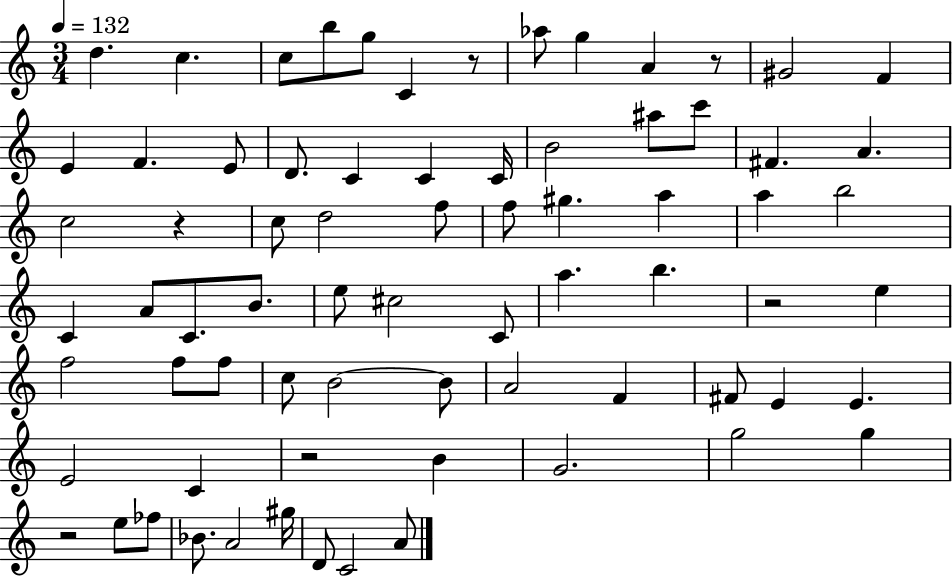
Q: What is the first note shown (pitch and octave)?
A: D5